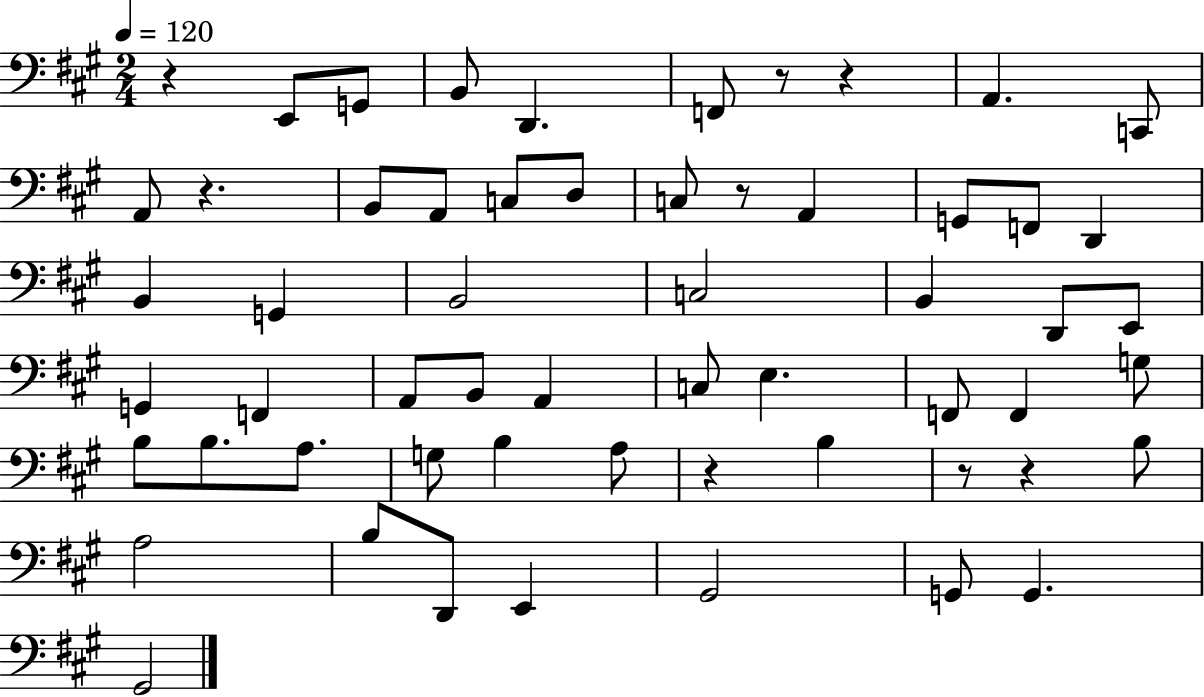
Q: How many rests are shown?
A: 8